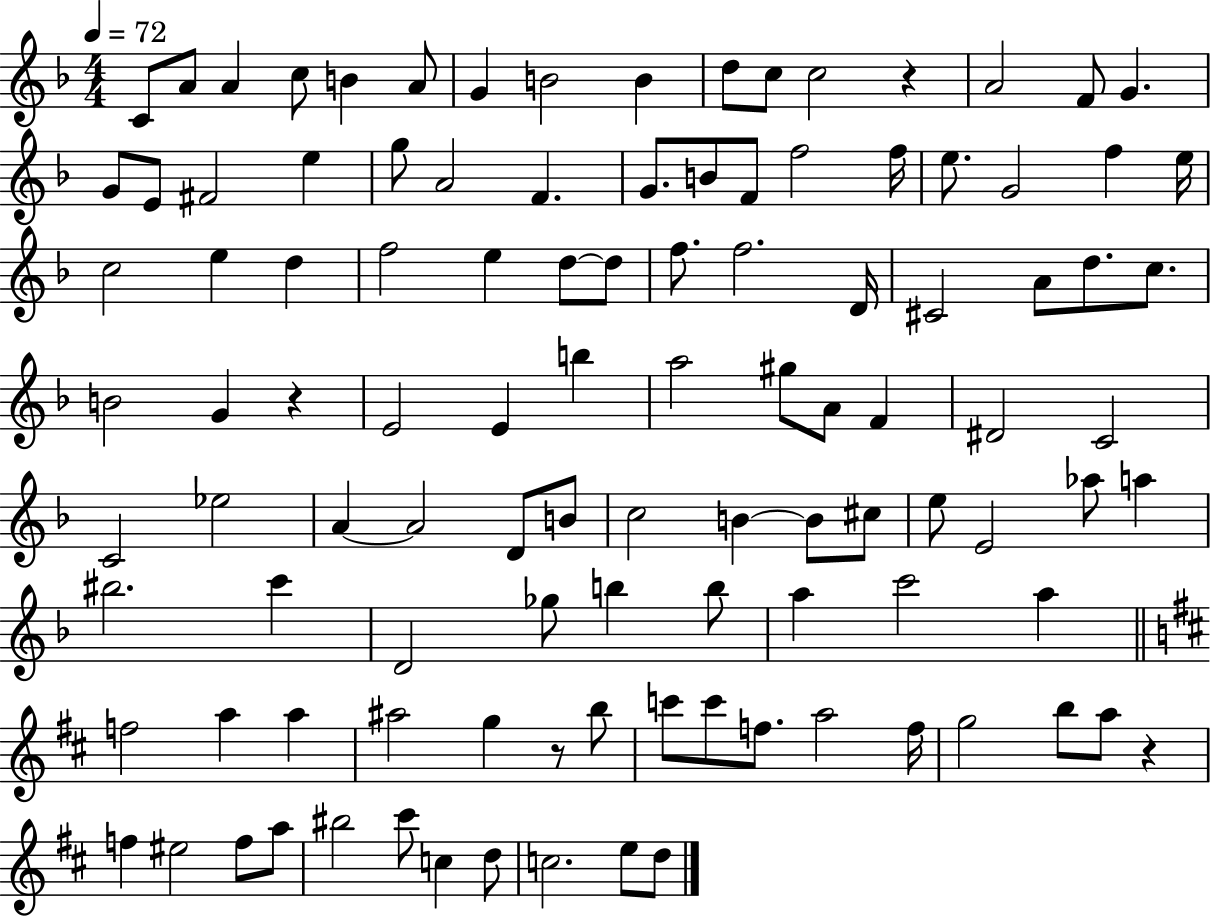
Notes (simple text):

C4/e A4/e A4/q C5/e B4/q A4/e G4/q B4/h B4/q D5/e C5/e C5/h R/q A4/h F4/e G4/q. G4/e E4/e F#4/h E5/q G5/e A4/h F4/q. G4/e. B4/e F4/e F5/h F5/s E5/e. G4/h F5/q E5/s C5/h E5/q D5/q F5/h E5/q D5/e D5/e F5/e. F5/h. D4/s C#4/h A4/e D5/e. C5/e. B4/h G4/q R/q E4/h E4/q B5/q A5/h G#5/e A4/e F4/q D#4/h C4/h C4/h Eb5/h A4/q A4/h D4/e B4/e C5/h B4/q B4/e C#5/e E5/e E4/h Ab5/e A5/q B#5/h. C6/q D4/h Gb5/e B5/q B5/e A5/q C6/h A5/q F5/h A5/q A5/q A#5/h G5/q R/e B5/e C6/e C6/e F5/e. A5/h F5/s G5/h B5/e A5/e R/q F5/q E#5/h F5/e A5/e B#5/h C#6/e C5/q D5/e C5/h. E5/e D5/e